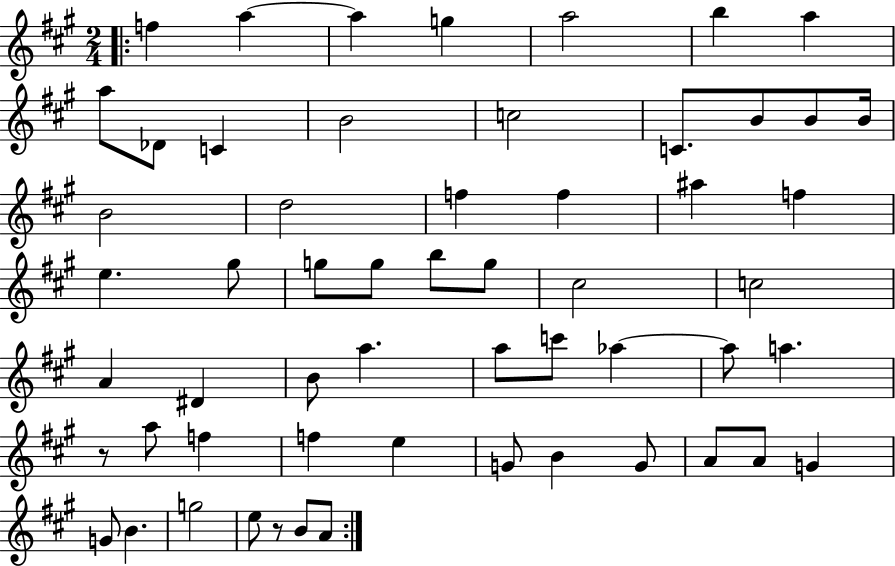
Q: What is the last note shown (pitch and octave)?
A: A4